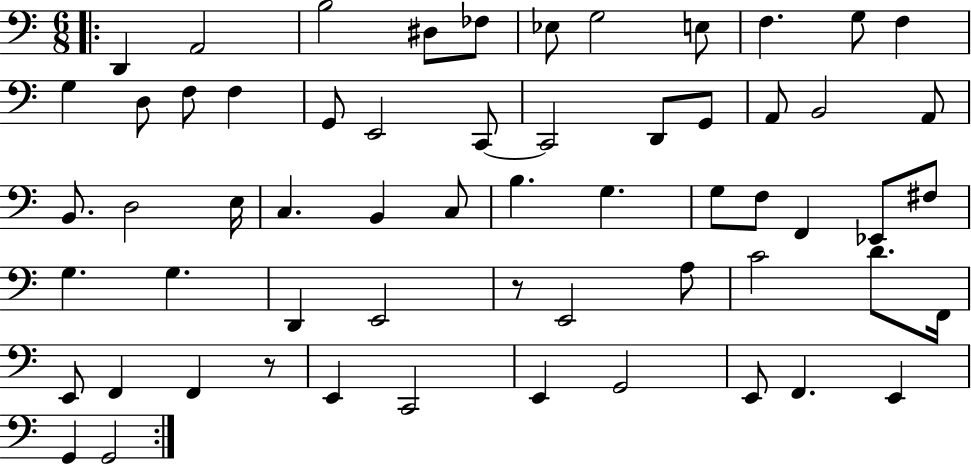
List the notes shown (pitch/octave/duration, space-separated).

D2/q A2/h B3/h D#3/e Fb3/e Eb3/e G3/h E3/e F3/q. G3/e F3/q G3/q D3/e F3/e F3/q G2/e E2/h C2/e C2/h D2/e G2/e A2/e B2/h A2/e B2/e. D3/h E3/s C3/q. B2/q C3/e B3/q. G3/q. G3/e F3/e F2/q Eb2/e F#3/e G3/q. G3/q. D2/q E2/h R/e E2/h A3/e C4/h D4/e. F2/s E2/e F2/q F2/q R/e E2/q C2/h E2/q G2/h E2/e F2/q. E2/q G2/q G2/h